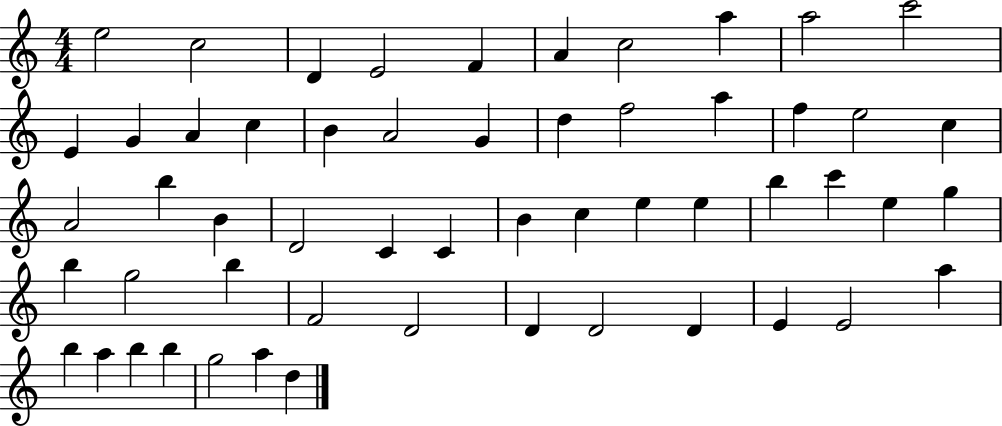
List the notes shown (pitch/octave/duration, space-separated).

E5/h C5/h D4/q E4/h F4/q A4/q C5/h A5/q A5/h C6/h E4/q G4/q A4/q C5/q B4/q A4/h G4/q D5/q F5/h A5/q F5/q E5/h C5/q A4/h B5/q B4/q D4/h C4/q C4/q B4/q C5/q E5/q E5/q B5/q C6/q E5/q G5/q B5/q G5/h B5/q F4/h D4/h D4/q D4/h D4/q E4/q E4/h A5/q B5/q A5/q B5/q B5/q G5/h A5/q D5/q